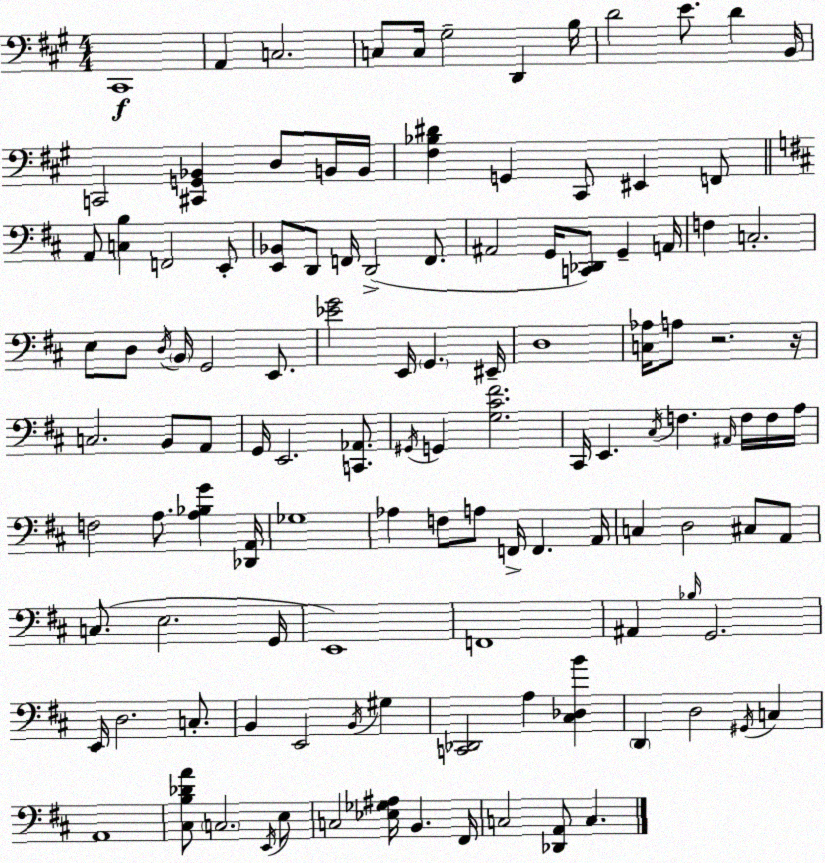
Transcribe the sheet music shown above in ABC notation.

X:1
T:
M:4/4
L:1/8
K:A clef=bass
!f!C,,8 | A,,2 =C,6 | =C, =C,/2 !tenuto!G,4 D,,2 B,/2 | D4 E3/2 D2 B,,/2 |
=C,,4 [^C,,=G,,_B,,]2 D, =B,,/2 =B,,/2 | [F,_B,^D]2 =G,,2 C,, ^E,,2 =F,, ||
K:D clef=bass
A,, [=C,B,]2 =F,,4 .E,, | [E,,_B,,] D,, =F,,/2 (!accent!D,,4 =F,,3/2 | ^A,,4 G,,/2 [=C,,_D,,]) !tenuto!G,,2 =A,,/2 | =F,2 .=C,6 |
E, D, {/D,/2} B,,/2 G,,4 E,,3/2 | [_EG]4 =E,,/2 G,,3 !tenuto!^E,,/2 | D,8 | [=C,_A,]/2 =A, z6 z/2 |
=C,6 B,, A,, | G,,/2 E,,6 [=C,,_A,,]3/2 | {/^G,,/2} =G,,2 [=G,CF]6 | C,,/2 E,,3 {/C,/2} =F,3 {^A,,/2} =F,/2 =F,/2 =A,/2 |
=F,4 A,3/2 [A,_B,G]2 [_D,,A,,]/2 | _G,8 | _A,2 =F, =A, !accent!=F,,/2 =F,,3 =A,,/2 | =C,2 D,4 ^C, A,, |
(=C,3/2 E,6 G,,/2 | E,,8) | =F,,8 | ^A,,2 {_B,/2} G,,6 |
E,,/2 D,6 .=C,3/2 | B,,2 E,,4 {/B,,/2} ^G,2 | [=C,,_D,,]4 A,2 [^C,_D,B]2 | D,,2 D,4 {/^G,,/2} =C,2 |
A,,8 | [C,B,_DA] =C,6 {/E,,/2} E, | =C,4 [_E,_G,^A,]/2 B,,3 F,,/2 | =C,4 [_D,,A,,] =C,3 |]